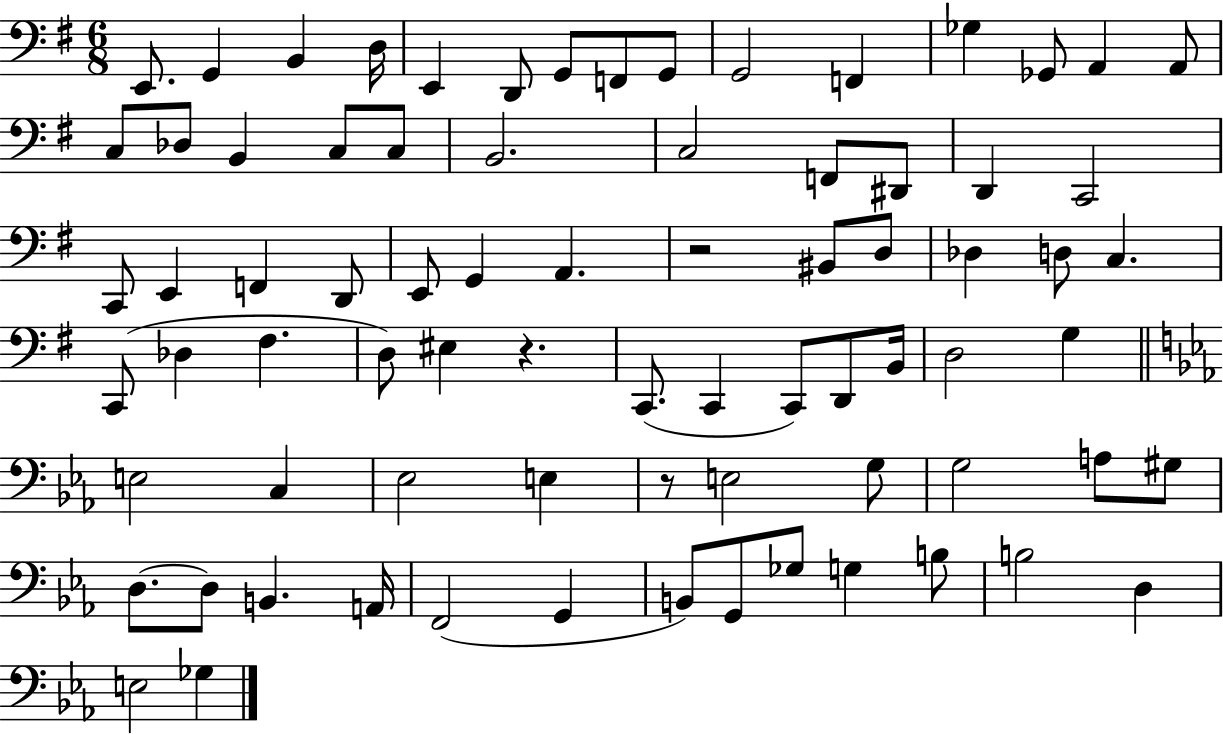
E2/e. G2/q B2/q D3/s E2/q D2/e G2/e F2/e G2/e G2/h F2/q Gb3/q Gb2/e A2/q A2/e C3/e Db3/e B2/q C3/e C3/e B2/h. C3/h F2/e D#2/e D2/q C2/h C2/e E2/q F2/q D2/e E2/e G2/q A2/q. R/h B#2/e D3/e Db3/q D3/e C3/q. C2/e Db3/q F#3/q. D3/e E#3/q R/q. C2/e. C2/q C2/e D2/e B2/s D3/h G3/q E3/h C3/q Eb3/h E3/q R/e E3/h G3/e G3/h A3/e G#3/e D3/e. D3/e B2/q. A2/s F2/h G2/q B2/e G2/e Gb3/e G3/q B3/e B3/h D3/q E3/h Gb3/q